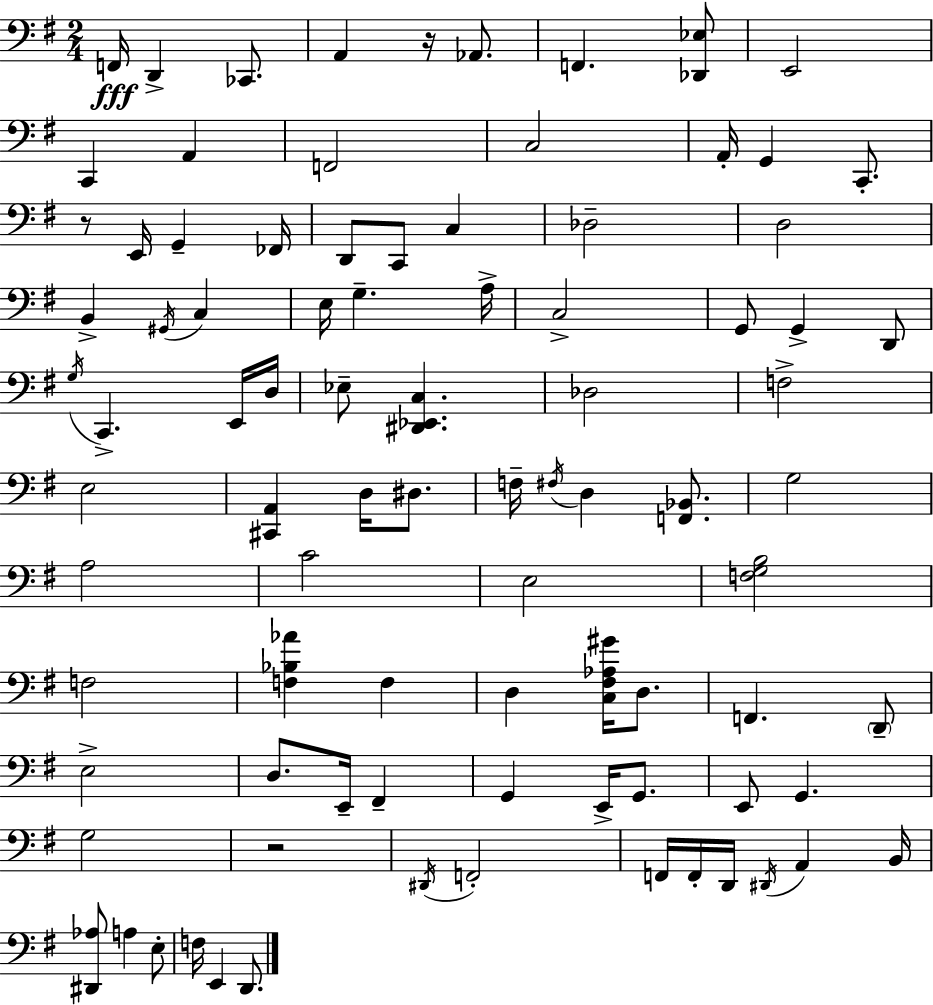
X:1
T:
M:2/4
L:1/8
K:Em clef=bass
!fff!=F,,/2 !accent!D,,2 _C,,3/2 | A,,2 z/2 _A,,3/2 | =F,,3 [_D,,_E,] | E,,4 |
C,,2 A,,2 | =F,,4 | C,4 | .A,,/2 G,,2 .C,,3/2 |
z E,,/2 !tenuto!G,,2 _F,,/2 | D,, C,, C,2 | !tenuto!_D,4 | D,4 |
!accent!B,,2 {/^G,,/2} C,2 | E,/2 !tenuto!G,3 !accent!A,/2 | !accent!C,4 | G,, !accent!G,,2 D,, |
{/G,/2} !accent!C,,3 E,,/2 D,/2 | !tenuto!_E, [^D,,_E,,C,]3 | _D,4 | !accent!=F,4 |
E,4 | [^C,,A,,]2 D,/2 ^D,3/2 | !tenuto!=F,/2 {/^F,/2} D,2 [=F,,_B,,]3/2 | G,4 |
A,4 | C4 | E,4 | [=F,G,B,]4 |
=F,4 | [=F,_B,_A]2 =F,2 | D,2 [C,F,_A,^G]/2 D,3/2 | =F,,3 !tenuto!D,, |
!accent!E,4 | D,3/2 !tenuto!E,,/2 !tenuto!F,,2 | G,,2 !accent!E,,/2 G,,3/2 | E,, G,,3 |
G,4 | z4 | {/^D,,/2} .=F,,4 | =F,,/2 .=F,,/2 D,,/2 {/^D,,/2} A,,2 B,,/2 |
[^D,,_A,] =A,2 .E, | =F,/2 E,,2 D,,3/2 |]